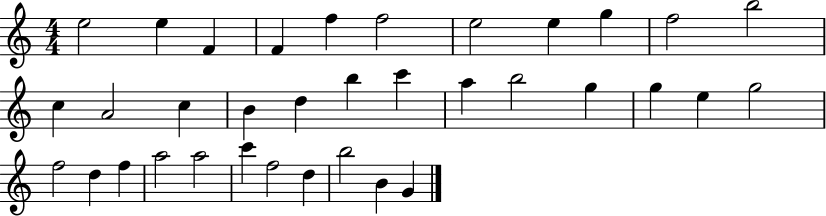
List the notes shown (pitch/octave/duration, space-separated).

E5/h E5/q F4/q F4/q F5/q F5/h E5/h E5/q G5/q F5/h B5/h C5/q A4/h C5/q B4/q D5/q B5/q C6/q A5/q B5/h G5/q G5/q E5/q G5/h F5/h D5/q F5/q A5/h A5/h C6/q F5/h D5/q B5/h B4/q G4/q